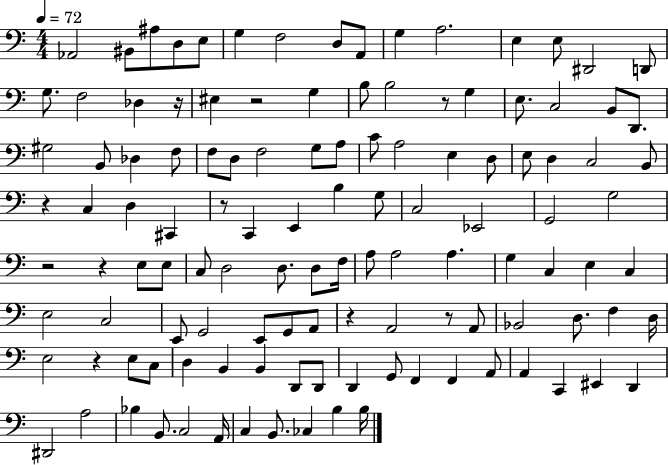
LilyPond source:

{
  \clef bass
  \numericTimeSignature
  \time 4/4
  \key c \major
  \tempo 4 = 72
  aes,2 bis,8 ais8 d8 e8 | g4 f2 d8 a,8 | g4 a2. | e4 e8 dis,2 d,8 | \break g8. f2 des4 r16 | eis4 r2 g4 | b8 b2 r8 g4 | e8. c2 b,8 d,8. | \break gis2 b,8 des4 f8 | f8 d8 f2 g8 a8 | c'8 a2 e4 d8 | e8 d4 c2 b,8 | \break r4 c4 d4 cis,4 | r8 c,4 e,4 b4 g8 | c2 ees,2 | g,2 g2 | \break r2 r4 e8 e8 | c8 d2 d8. d8 f16 | a8 a2 a4. | g4 c4 e4 c4 | \break e2 c2 | e,8 g,2 e,8 g,8 a,8 | r4 a,2 r8 a,8 | bes,2 d8. f4 d16 | \break e2 r4 e8 c8 | d4 b,4 b,4 d,8 d,8 | d,4 g,8 f,4 f,4 a,8 | a,4 c,4 eis,4 d,4 | \break dis,2 a2 | bes4 b,8. c2 a,16 | c4 b,8. ces4 b4 b16 | \bar "|."
}